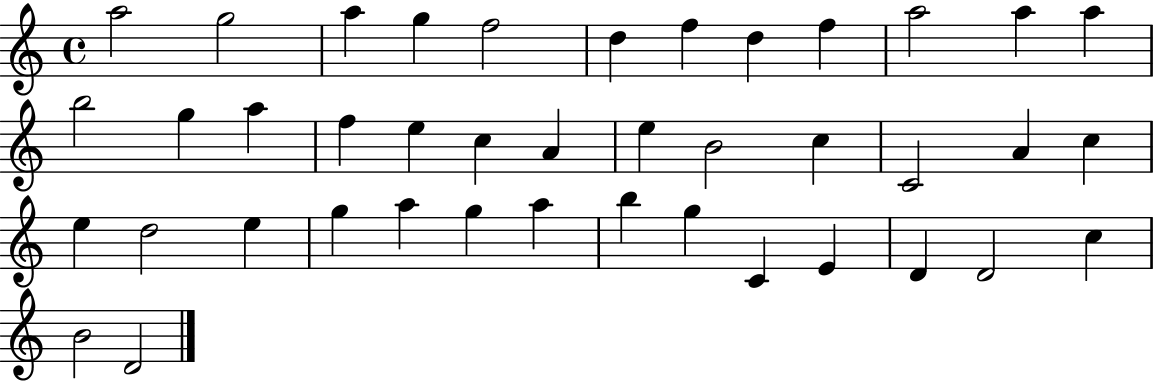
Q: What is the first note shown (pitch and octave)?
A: A5